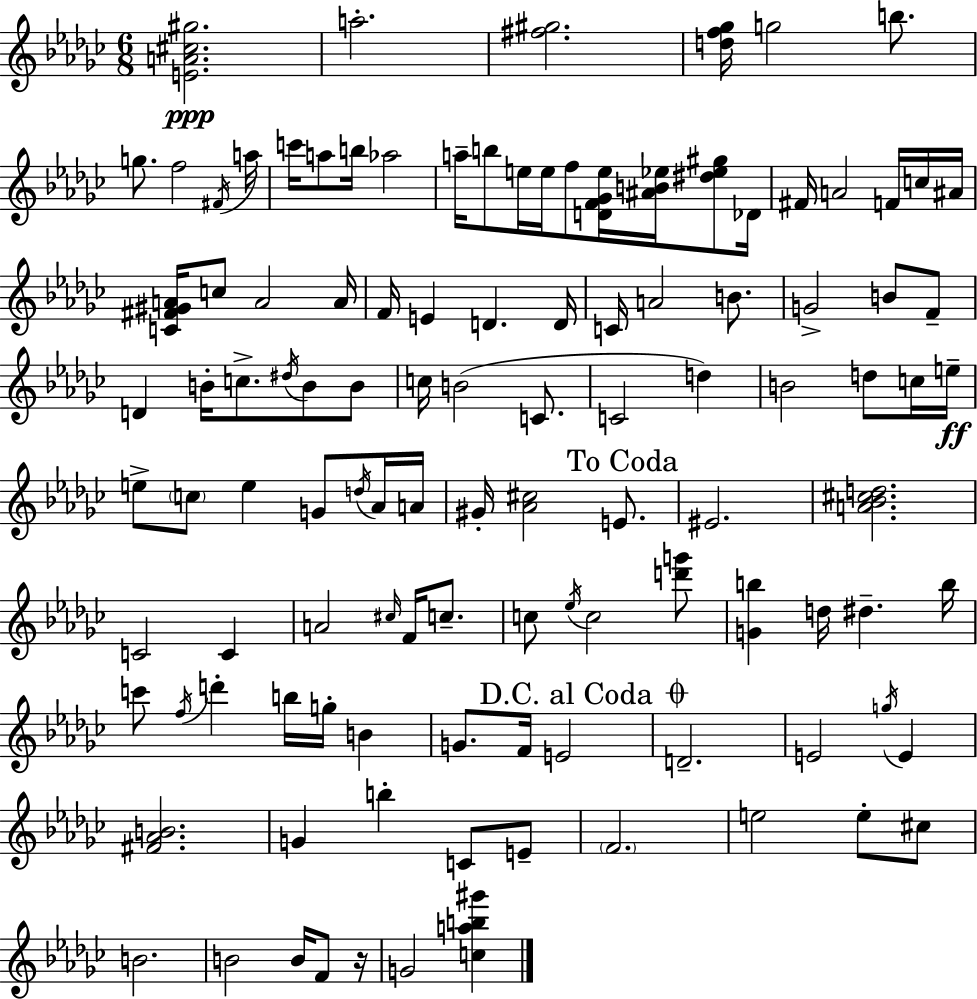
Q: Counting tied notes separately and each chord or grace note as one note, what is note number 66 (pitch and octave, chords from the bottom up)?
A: [Ab4,C#5]